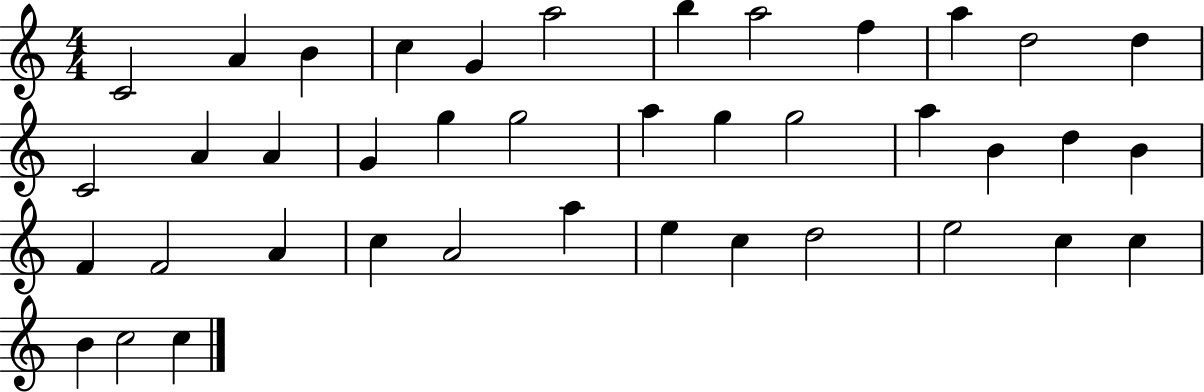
X:1
T:
M:4/4
L:1/8
K:C
C4 A2 B2 | c2 G2 a4 | b2 a4 f2 | a2 d4 d2 |
C4 A2 A2 | G2 g2 g4 | a2 g2 g4 | a2 B2 d2 B2 |
F2 F4 A2 | c2 A4 a2 | e2 c2 d4 | e4 c2 c2 |
B2 c4 c2 |]